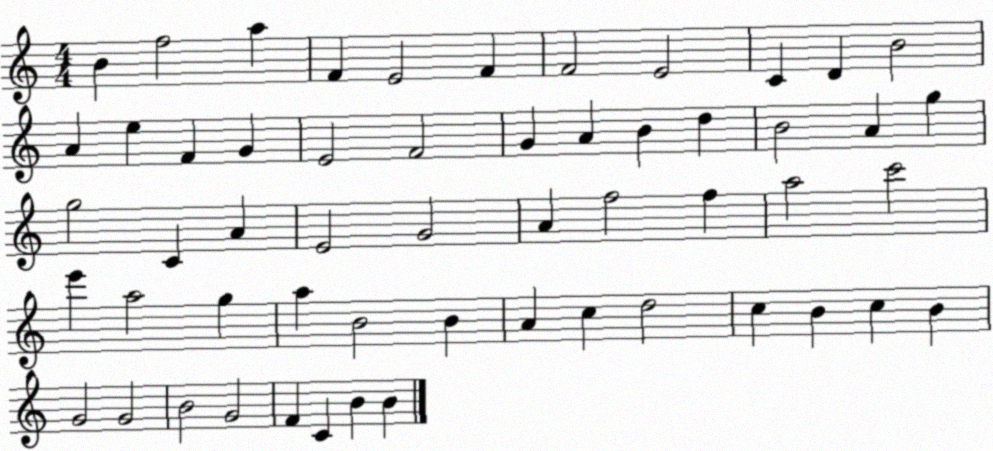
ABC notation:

X:1
T:
M:4/4
L:1/8
K:C
B2 f4 a2 | F2 E4 F2 | F4 E4 | C2 D2 B4 |
A2 e2 F2 G2 | E4 F4 | G2 A2 B2 d2 | B4 A2 g2 |
g4 C2 A2 | E4 G4 | A2 f4 f2 | a4 c'4 |
e'2 a4 g2 | a2 B4 B2 | A2 c2 d4 | c2 B2 c2 B2 |
G4 G4 | B4 G4 | F2 C2 B2 B2 |]